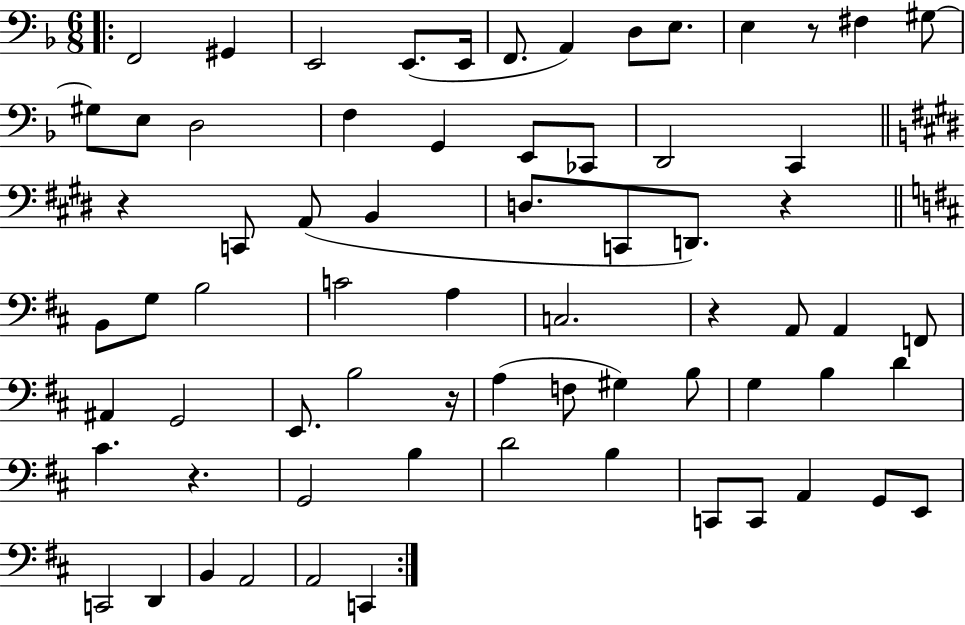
X:1
T:
M:6/8
L:1/8
K:F clef=bass
|: F,,4 ^G,,2 | E,,4 (E,,3/2 E,,/2 | F,,3/2 A,,2) D, E,3/2 | E,2 z ^F,2 ^G,- |
^G, E, D,4 | F,2 G,,2 E,, _C,, | D,,4 C,,2 ||
K:E clef=bass
z2 =C,, (A,, B,,2 | =D,3/2 =C,, =D,,3/2) z2 ||
K:D clef=bass
B,, G, B,4 | =C4 A,2 | =C,6 | z2 A,, A,,2 =F,, |
^A,,2 G,,4 | E,,3/2 B,4 z/2 | (A,2 =F, ^G,2) B, | G,2 B,2 D2 |
C3 z3 | G,,4 B,2 | D4 B,2 | =C,, =C,, A,,2 G,, E,, |
=C,,4 D,,2 | B,,2 A,,4 | A,,4 =C,,2 :|